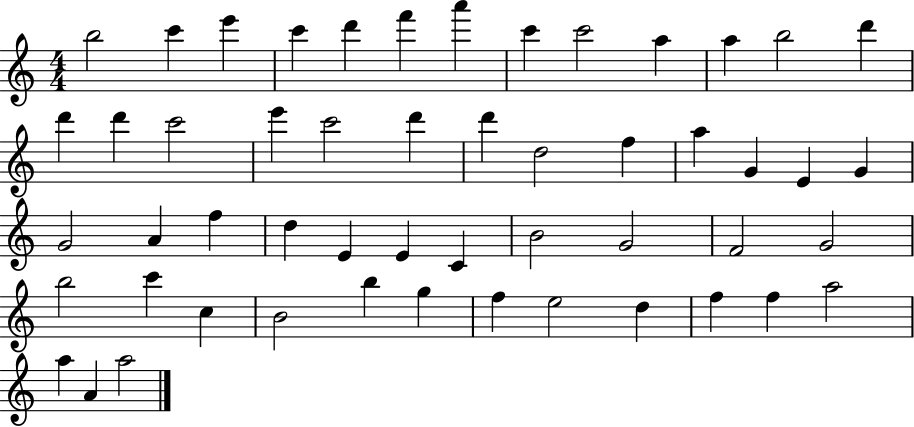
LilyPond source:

{
  \clef treble
  \numericTimeSignature
  \time 4/4
  \key c \major
  b''2 c'''4 e'''4 | c'''4 d'''4 f'''4 a'''4 | c'''4 c'''2 a''4 | a''4 b''2 d'''4 | \break d'''4 d'''4 c'''2 | e'''4 c'''2 d'''4 | d'''4 d''2 f''4 | a''4 g'4 e'4 g'4 | \break g'2 a'4 f''4 | d''4 e'4 e'4 c'4 | b'2 g'2 | f'2 g'2 | \break b''2 c'''4 c''4 | b'2 b''4 g''4 | f''4 e''2 d''4 | f''4 f''4 a''2 | \break a''4 a'4 a''2 | \bar "|."
}